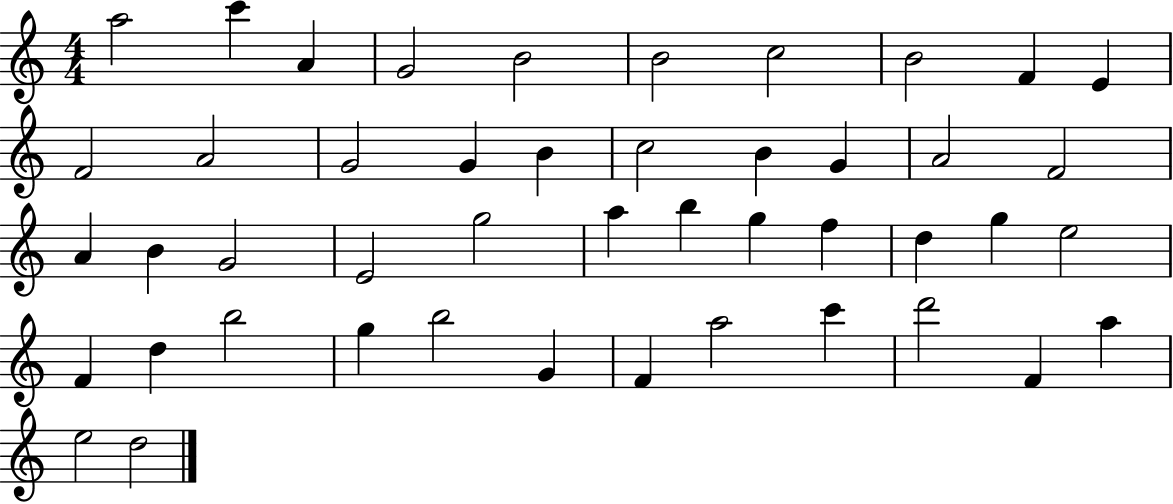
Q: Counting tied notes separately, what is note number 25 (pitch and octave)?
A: G5